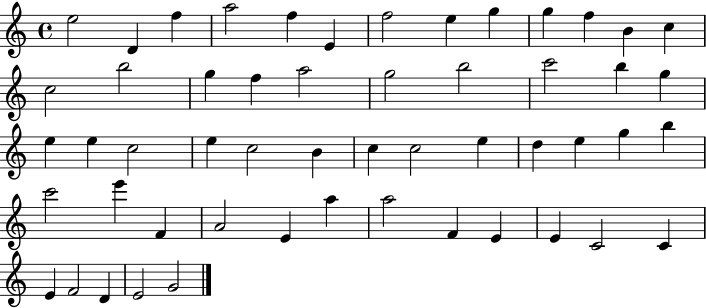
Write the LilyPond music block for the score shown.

{
  \clef treble
  \time 4/4
  \defaultTimeSignature
  \key c \major
  e''2 d'4 f''4 | a''2 f''4 e'4 | f''2 e''4 g''4 | g''4 f''4 b'4 c''4 | \break c''2 b''2 | g''4 f''4 a''2 | g''2 b''2 | c'''2 b''4 g''4 | \break e''4 e''4 c''2 | e''4 c''2 b'4 | c''4 c''2 e''4 | d''4 e''4 g''4 b''4 | \break c'''2 e'''4 f'4 | a'2 e'4 a''4 | a''2 f'4 e'4 | e'4 c'2 c'4 | \break e'4 f'2 d'4 | e'2 g'2 | \bar "|."
}